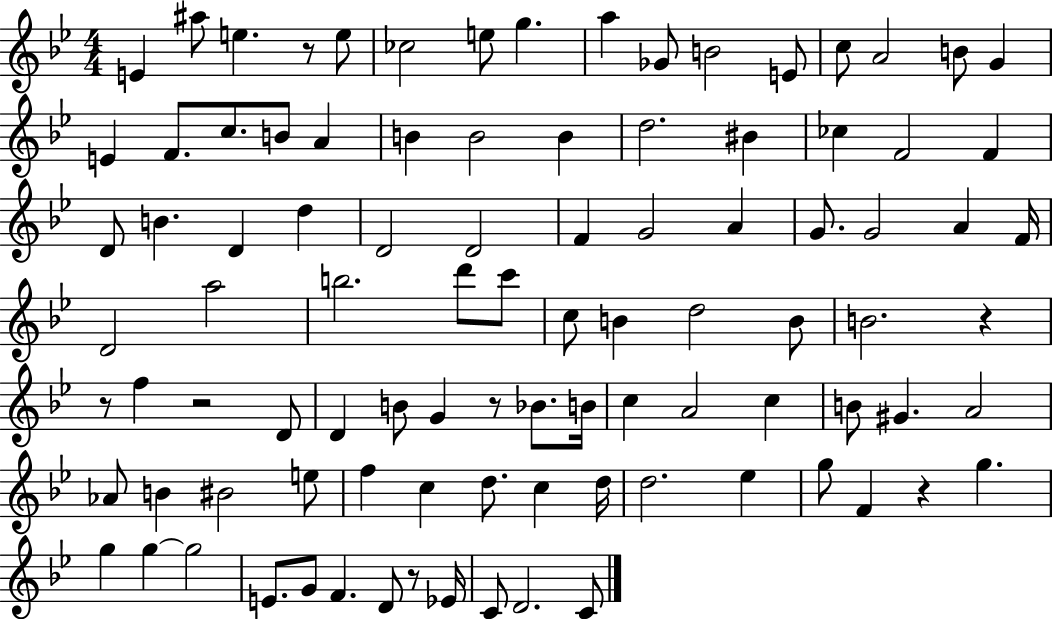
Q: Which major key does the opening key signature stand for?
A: Bb major